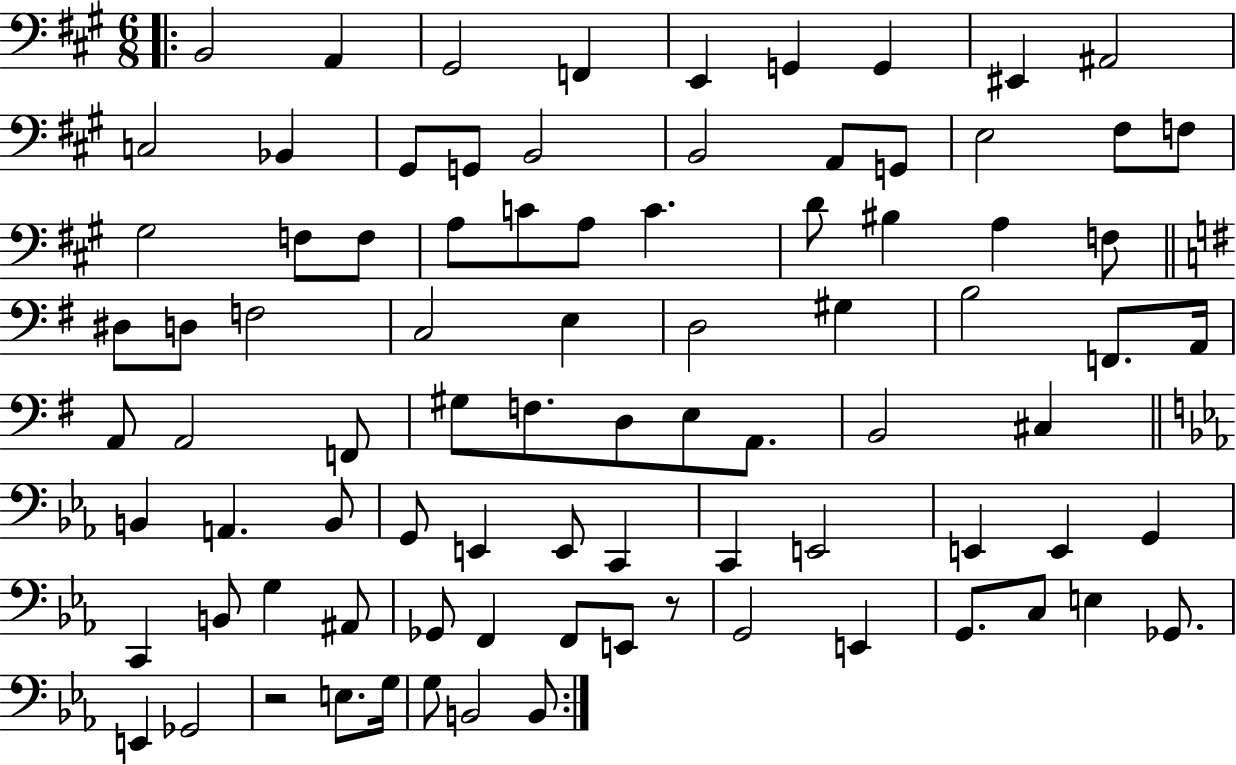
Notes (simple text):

B2/h A2/q G#2/h F2/q E2/q G2/q G2/q E#2/q A#2/h C3/h Bb2/q G#2/e G2/e B2/h B2/h A2/e G2/e E3/h F#3/e F3/e G#3/h F3/e F3/e A3/e C4/e A3/e C4/q. D4/e B#3/q A3/q F3/e D#3/e D3/e F3/h C3/h E3/q D3/h G#3/q B3/h F2/e. A2/s A2/e A2/h F2/e G#3/e F3/e. D3/e E3/e A2/e. B2/h C#3/q B2/q A2/q. B2/e G2/e E2/q E2/e C2/q C2/q E2/h E2/q E2/q G2/q C2/q B2/e G3/q A#2/e Gb2/e F2/q F2/e E2/e R/e G2/h E2/q G2/e. C3/e E3/q Gb2/e. E2/q Gb2/h R/h E3/e. G3/s G3/e B2/h B2/e